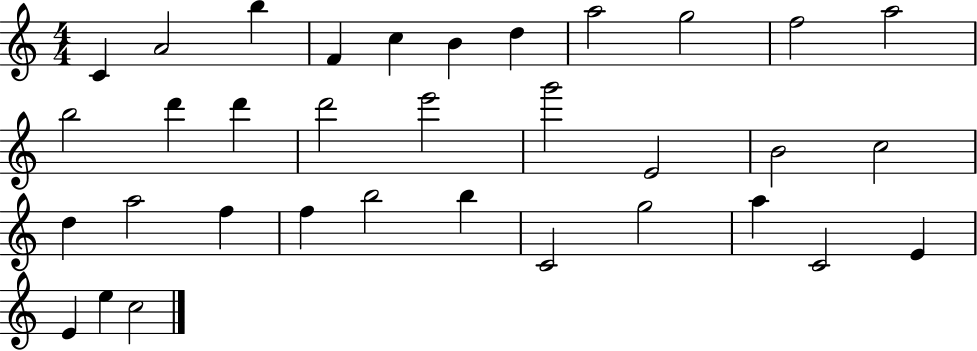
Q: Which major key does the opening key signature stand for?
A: C major